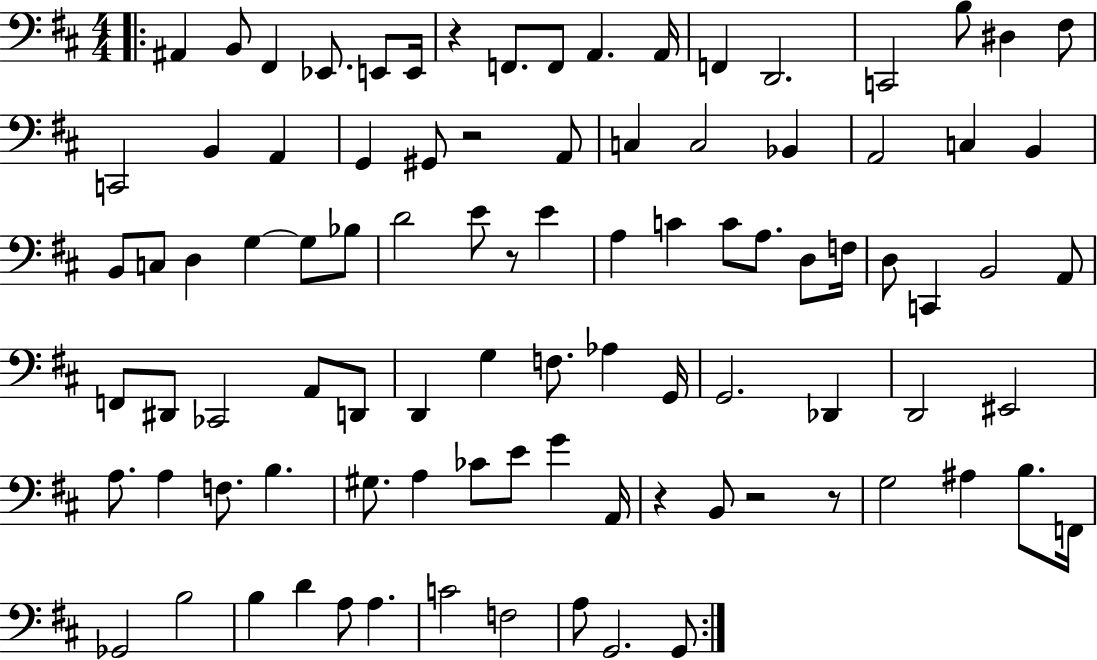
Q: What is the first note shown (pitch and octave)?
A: A#2